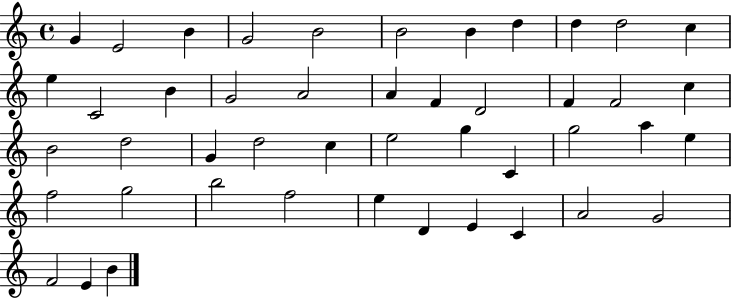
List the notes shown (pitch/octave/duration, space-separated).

G4/q E4/h B4/q G4/h B4/h B4/h B4/q D5/q D5/q D5/h C5/q E5/q C4/h B4/q G4/h A4/h A4/q F4/q D4/h F4/q F4/h C5/q B4/h D5/h G4/q D5/h C5/q E5/h G5/q C4/q G5/h A5/q E5/q F5/h G5/h B5/h F5/h E5/q D4/q E4/q C4/q A4/h G4/h F4/h E4/q B4/q